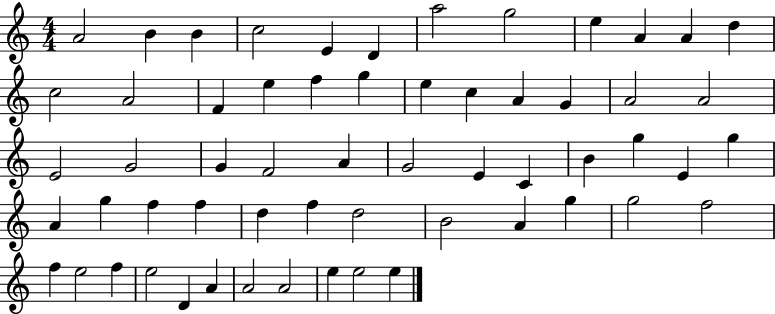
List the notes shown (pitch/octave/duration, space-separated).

A4/h B4/q B4/q C5/h E4/q D4/q A5/h G5/h E5/q A4/q A4/q D5/q C5/h A4/h F4/q E5/q F5/q G5/q E5/q C5/q A4/q G4/q A4/h A4/h E4/h G4/h G4/q F4/h A4/q G4/h E4/q C4/q B4/q G5/q E4/q G5/q A4/q G5/q F5/q F5/q D5/q F5/q D5/h B4/h A4/q G5/q G5/h F5/h F5/q E5/h F5/q E5/h D4/q A4/q A4/h A4/h E5/q E5/h E5/q